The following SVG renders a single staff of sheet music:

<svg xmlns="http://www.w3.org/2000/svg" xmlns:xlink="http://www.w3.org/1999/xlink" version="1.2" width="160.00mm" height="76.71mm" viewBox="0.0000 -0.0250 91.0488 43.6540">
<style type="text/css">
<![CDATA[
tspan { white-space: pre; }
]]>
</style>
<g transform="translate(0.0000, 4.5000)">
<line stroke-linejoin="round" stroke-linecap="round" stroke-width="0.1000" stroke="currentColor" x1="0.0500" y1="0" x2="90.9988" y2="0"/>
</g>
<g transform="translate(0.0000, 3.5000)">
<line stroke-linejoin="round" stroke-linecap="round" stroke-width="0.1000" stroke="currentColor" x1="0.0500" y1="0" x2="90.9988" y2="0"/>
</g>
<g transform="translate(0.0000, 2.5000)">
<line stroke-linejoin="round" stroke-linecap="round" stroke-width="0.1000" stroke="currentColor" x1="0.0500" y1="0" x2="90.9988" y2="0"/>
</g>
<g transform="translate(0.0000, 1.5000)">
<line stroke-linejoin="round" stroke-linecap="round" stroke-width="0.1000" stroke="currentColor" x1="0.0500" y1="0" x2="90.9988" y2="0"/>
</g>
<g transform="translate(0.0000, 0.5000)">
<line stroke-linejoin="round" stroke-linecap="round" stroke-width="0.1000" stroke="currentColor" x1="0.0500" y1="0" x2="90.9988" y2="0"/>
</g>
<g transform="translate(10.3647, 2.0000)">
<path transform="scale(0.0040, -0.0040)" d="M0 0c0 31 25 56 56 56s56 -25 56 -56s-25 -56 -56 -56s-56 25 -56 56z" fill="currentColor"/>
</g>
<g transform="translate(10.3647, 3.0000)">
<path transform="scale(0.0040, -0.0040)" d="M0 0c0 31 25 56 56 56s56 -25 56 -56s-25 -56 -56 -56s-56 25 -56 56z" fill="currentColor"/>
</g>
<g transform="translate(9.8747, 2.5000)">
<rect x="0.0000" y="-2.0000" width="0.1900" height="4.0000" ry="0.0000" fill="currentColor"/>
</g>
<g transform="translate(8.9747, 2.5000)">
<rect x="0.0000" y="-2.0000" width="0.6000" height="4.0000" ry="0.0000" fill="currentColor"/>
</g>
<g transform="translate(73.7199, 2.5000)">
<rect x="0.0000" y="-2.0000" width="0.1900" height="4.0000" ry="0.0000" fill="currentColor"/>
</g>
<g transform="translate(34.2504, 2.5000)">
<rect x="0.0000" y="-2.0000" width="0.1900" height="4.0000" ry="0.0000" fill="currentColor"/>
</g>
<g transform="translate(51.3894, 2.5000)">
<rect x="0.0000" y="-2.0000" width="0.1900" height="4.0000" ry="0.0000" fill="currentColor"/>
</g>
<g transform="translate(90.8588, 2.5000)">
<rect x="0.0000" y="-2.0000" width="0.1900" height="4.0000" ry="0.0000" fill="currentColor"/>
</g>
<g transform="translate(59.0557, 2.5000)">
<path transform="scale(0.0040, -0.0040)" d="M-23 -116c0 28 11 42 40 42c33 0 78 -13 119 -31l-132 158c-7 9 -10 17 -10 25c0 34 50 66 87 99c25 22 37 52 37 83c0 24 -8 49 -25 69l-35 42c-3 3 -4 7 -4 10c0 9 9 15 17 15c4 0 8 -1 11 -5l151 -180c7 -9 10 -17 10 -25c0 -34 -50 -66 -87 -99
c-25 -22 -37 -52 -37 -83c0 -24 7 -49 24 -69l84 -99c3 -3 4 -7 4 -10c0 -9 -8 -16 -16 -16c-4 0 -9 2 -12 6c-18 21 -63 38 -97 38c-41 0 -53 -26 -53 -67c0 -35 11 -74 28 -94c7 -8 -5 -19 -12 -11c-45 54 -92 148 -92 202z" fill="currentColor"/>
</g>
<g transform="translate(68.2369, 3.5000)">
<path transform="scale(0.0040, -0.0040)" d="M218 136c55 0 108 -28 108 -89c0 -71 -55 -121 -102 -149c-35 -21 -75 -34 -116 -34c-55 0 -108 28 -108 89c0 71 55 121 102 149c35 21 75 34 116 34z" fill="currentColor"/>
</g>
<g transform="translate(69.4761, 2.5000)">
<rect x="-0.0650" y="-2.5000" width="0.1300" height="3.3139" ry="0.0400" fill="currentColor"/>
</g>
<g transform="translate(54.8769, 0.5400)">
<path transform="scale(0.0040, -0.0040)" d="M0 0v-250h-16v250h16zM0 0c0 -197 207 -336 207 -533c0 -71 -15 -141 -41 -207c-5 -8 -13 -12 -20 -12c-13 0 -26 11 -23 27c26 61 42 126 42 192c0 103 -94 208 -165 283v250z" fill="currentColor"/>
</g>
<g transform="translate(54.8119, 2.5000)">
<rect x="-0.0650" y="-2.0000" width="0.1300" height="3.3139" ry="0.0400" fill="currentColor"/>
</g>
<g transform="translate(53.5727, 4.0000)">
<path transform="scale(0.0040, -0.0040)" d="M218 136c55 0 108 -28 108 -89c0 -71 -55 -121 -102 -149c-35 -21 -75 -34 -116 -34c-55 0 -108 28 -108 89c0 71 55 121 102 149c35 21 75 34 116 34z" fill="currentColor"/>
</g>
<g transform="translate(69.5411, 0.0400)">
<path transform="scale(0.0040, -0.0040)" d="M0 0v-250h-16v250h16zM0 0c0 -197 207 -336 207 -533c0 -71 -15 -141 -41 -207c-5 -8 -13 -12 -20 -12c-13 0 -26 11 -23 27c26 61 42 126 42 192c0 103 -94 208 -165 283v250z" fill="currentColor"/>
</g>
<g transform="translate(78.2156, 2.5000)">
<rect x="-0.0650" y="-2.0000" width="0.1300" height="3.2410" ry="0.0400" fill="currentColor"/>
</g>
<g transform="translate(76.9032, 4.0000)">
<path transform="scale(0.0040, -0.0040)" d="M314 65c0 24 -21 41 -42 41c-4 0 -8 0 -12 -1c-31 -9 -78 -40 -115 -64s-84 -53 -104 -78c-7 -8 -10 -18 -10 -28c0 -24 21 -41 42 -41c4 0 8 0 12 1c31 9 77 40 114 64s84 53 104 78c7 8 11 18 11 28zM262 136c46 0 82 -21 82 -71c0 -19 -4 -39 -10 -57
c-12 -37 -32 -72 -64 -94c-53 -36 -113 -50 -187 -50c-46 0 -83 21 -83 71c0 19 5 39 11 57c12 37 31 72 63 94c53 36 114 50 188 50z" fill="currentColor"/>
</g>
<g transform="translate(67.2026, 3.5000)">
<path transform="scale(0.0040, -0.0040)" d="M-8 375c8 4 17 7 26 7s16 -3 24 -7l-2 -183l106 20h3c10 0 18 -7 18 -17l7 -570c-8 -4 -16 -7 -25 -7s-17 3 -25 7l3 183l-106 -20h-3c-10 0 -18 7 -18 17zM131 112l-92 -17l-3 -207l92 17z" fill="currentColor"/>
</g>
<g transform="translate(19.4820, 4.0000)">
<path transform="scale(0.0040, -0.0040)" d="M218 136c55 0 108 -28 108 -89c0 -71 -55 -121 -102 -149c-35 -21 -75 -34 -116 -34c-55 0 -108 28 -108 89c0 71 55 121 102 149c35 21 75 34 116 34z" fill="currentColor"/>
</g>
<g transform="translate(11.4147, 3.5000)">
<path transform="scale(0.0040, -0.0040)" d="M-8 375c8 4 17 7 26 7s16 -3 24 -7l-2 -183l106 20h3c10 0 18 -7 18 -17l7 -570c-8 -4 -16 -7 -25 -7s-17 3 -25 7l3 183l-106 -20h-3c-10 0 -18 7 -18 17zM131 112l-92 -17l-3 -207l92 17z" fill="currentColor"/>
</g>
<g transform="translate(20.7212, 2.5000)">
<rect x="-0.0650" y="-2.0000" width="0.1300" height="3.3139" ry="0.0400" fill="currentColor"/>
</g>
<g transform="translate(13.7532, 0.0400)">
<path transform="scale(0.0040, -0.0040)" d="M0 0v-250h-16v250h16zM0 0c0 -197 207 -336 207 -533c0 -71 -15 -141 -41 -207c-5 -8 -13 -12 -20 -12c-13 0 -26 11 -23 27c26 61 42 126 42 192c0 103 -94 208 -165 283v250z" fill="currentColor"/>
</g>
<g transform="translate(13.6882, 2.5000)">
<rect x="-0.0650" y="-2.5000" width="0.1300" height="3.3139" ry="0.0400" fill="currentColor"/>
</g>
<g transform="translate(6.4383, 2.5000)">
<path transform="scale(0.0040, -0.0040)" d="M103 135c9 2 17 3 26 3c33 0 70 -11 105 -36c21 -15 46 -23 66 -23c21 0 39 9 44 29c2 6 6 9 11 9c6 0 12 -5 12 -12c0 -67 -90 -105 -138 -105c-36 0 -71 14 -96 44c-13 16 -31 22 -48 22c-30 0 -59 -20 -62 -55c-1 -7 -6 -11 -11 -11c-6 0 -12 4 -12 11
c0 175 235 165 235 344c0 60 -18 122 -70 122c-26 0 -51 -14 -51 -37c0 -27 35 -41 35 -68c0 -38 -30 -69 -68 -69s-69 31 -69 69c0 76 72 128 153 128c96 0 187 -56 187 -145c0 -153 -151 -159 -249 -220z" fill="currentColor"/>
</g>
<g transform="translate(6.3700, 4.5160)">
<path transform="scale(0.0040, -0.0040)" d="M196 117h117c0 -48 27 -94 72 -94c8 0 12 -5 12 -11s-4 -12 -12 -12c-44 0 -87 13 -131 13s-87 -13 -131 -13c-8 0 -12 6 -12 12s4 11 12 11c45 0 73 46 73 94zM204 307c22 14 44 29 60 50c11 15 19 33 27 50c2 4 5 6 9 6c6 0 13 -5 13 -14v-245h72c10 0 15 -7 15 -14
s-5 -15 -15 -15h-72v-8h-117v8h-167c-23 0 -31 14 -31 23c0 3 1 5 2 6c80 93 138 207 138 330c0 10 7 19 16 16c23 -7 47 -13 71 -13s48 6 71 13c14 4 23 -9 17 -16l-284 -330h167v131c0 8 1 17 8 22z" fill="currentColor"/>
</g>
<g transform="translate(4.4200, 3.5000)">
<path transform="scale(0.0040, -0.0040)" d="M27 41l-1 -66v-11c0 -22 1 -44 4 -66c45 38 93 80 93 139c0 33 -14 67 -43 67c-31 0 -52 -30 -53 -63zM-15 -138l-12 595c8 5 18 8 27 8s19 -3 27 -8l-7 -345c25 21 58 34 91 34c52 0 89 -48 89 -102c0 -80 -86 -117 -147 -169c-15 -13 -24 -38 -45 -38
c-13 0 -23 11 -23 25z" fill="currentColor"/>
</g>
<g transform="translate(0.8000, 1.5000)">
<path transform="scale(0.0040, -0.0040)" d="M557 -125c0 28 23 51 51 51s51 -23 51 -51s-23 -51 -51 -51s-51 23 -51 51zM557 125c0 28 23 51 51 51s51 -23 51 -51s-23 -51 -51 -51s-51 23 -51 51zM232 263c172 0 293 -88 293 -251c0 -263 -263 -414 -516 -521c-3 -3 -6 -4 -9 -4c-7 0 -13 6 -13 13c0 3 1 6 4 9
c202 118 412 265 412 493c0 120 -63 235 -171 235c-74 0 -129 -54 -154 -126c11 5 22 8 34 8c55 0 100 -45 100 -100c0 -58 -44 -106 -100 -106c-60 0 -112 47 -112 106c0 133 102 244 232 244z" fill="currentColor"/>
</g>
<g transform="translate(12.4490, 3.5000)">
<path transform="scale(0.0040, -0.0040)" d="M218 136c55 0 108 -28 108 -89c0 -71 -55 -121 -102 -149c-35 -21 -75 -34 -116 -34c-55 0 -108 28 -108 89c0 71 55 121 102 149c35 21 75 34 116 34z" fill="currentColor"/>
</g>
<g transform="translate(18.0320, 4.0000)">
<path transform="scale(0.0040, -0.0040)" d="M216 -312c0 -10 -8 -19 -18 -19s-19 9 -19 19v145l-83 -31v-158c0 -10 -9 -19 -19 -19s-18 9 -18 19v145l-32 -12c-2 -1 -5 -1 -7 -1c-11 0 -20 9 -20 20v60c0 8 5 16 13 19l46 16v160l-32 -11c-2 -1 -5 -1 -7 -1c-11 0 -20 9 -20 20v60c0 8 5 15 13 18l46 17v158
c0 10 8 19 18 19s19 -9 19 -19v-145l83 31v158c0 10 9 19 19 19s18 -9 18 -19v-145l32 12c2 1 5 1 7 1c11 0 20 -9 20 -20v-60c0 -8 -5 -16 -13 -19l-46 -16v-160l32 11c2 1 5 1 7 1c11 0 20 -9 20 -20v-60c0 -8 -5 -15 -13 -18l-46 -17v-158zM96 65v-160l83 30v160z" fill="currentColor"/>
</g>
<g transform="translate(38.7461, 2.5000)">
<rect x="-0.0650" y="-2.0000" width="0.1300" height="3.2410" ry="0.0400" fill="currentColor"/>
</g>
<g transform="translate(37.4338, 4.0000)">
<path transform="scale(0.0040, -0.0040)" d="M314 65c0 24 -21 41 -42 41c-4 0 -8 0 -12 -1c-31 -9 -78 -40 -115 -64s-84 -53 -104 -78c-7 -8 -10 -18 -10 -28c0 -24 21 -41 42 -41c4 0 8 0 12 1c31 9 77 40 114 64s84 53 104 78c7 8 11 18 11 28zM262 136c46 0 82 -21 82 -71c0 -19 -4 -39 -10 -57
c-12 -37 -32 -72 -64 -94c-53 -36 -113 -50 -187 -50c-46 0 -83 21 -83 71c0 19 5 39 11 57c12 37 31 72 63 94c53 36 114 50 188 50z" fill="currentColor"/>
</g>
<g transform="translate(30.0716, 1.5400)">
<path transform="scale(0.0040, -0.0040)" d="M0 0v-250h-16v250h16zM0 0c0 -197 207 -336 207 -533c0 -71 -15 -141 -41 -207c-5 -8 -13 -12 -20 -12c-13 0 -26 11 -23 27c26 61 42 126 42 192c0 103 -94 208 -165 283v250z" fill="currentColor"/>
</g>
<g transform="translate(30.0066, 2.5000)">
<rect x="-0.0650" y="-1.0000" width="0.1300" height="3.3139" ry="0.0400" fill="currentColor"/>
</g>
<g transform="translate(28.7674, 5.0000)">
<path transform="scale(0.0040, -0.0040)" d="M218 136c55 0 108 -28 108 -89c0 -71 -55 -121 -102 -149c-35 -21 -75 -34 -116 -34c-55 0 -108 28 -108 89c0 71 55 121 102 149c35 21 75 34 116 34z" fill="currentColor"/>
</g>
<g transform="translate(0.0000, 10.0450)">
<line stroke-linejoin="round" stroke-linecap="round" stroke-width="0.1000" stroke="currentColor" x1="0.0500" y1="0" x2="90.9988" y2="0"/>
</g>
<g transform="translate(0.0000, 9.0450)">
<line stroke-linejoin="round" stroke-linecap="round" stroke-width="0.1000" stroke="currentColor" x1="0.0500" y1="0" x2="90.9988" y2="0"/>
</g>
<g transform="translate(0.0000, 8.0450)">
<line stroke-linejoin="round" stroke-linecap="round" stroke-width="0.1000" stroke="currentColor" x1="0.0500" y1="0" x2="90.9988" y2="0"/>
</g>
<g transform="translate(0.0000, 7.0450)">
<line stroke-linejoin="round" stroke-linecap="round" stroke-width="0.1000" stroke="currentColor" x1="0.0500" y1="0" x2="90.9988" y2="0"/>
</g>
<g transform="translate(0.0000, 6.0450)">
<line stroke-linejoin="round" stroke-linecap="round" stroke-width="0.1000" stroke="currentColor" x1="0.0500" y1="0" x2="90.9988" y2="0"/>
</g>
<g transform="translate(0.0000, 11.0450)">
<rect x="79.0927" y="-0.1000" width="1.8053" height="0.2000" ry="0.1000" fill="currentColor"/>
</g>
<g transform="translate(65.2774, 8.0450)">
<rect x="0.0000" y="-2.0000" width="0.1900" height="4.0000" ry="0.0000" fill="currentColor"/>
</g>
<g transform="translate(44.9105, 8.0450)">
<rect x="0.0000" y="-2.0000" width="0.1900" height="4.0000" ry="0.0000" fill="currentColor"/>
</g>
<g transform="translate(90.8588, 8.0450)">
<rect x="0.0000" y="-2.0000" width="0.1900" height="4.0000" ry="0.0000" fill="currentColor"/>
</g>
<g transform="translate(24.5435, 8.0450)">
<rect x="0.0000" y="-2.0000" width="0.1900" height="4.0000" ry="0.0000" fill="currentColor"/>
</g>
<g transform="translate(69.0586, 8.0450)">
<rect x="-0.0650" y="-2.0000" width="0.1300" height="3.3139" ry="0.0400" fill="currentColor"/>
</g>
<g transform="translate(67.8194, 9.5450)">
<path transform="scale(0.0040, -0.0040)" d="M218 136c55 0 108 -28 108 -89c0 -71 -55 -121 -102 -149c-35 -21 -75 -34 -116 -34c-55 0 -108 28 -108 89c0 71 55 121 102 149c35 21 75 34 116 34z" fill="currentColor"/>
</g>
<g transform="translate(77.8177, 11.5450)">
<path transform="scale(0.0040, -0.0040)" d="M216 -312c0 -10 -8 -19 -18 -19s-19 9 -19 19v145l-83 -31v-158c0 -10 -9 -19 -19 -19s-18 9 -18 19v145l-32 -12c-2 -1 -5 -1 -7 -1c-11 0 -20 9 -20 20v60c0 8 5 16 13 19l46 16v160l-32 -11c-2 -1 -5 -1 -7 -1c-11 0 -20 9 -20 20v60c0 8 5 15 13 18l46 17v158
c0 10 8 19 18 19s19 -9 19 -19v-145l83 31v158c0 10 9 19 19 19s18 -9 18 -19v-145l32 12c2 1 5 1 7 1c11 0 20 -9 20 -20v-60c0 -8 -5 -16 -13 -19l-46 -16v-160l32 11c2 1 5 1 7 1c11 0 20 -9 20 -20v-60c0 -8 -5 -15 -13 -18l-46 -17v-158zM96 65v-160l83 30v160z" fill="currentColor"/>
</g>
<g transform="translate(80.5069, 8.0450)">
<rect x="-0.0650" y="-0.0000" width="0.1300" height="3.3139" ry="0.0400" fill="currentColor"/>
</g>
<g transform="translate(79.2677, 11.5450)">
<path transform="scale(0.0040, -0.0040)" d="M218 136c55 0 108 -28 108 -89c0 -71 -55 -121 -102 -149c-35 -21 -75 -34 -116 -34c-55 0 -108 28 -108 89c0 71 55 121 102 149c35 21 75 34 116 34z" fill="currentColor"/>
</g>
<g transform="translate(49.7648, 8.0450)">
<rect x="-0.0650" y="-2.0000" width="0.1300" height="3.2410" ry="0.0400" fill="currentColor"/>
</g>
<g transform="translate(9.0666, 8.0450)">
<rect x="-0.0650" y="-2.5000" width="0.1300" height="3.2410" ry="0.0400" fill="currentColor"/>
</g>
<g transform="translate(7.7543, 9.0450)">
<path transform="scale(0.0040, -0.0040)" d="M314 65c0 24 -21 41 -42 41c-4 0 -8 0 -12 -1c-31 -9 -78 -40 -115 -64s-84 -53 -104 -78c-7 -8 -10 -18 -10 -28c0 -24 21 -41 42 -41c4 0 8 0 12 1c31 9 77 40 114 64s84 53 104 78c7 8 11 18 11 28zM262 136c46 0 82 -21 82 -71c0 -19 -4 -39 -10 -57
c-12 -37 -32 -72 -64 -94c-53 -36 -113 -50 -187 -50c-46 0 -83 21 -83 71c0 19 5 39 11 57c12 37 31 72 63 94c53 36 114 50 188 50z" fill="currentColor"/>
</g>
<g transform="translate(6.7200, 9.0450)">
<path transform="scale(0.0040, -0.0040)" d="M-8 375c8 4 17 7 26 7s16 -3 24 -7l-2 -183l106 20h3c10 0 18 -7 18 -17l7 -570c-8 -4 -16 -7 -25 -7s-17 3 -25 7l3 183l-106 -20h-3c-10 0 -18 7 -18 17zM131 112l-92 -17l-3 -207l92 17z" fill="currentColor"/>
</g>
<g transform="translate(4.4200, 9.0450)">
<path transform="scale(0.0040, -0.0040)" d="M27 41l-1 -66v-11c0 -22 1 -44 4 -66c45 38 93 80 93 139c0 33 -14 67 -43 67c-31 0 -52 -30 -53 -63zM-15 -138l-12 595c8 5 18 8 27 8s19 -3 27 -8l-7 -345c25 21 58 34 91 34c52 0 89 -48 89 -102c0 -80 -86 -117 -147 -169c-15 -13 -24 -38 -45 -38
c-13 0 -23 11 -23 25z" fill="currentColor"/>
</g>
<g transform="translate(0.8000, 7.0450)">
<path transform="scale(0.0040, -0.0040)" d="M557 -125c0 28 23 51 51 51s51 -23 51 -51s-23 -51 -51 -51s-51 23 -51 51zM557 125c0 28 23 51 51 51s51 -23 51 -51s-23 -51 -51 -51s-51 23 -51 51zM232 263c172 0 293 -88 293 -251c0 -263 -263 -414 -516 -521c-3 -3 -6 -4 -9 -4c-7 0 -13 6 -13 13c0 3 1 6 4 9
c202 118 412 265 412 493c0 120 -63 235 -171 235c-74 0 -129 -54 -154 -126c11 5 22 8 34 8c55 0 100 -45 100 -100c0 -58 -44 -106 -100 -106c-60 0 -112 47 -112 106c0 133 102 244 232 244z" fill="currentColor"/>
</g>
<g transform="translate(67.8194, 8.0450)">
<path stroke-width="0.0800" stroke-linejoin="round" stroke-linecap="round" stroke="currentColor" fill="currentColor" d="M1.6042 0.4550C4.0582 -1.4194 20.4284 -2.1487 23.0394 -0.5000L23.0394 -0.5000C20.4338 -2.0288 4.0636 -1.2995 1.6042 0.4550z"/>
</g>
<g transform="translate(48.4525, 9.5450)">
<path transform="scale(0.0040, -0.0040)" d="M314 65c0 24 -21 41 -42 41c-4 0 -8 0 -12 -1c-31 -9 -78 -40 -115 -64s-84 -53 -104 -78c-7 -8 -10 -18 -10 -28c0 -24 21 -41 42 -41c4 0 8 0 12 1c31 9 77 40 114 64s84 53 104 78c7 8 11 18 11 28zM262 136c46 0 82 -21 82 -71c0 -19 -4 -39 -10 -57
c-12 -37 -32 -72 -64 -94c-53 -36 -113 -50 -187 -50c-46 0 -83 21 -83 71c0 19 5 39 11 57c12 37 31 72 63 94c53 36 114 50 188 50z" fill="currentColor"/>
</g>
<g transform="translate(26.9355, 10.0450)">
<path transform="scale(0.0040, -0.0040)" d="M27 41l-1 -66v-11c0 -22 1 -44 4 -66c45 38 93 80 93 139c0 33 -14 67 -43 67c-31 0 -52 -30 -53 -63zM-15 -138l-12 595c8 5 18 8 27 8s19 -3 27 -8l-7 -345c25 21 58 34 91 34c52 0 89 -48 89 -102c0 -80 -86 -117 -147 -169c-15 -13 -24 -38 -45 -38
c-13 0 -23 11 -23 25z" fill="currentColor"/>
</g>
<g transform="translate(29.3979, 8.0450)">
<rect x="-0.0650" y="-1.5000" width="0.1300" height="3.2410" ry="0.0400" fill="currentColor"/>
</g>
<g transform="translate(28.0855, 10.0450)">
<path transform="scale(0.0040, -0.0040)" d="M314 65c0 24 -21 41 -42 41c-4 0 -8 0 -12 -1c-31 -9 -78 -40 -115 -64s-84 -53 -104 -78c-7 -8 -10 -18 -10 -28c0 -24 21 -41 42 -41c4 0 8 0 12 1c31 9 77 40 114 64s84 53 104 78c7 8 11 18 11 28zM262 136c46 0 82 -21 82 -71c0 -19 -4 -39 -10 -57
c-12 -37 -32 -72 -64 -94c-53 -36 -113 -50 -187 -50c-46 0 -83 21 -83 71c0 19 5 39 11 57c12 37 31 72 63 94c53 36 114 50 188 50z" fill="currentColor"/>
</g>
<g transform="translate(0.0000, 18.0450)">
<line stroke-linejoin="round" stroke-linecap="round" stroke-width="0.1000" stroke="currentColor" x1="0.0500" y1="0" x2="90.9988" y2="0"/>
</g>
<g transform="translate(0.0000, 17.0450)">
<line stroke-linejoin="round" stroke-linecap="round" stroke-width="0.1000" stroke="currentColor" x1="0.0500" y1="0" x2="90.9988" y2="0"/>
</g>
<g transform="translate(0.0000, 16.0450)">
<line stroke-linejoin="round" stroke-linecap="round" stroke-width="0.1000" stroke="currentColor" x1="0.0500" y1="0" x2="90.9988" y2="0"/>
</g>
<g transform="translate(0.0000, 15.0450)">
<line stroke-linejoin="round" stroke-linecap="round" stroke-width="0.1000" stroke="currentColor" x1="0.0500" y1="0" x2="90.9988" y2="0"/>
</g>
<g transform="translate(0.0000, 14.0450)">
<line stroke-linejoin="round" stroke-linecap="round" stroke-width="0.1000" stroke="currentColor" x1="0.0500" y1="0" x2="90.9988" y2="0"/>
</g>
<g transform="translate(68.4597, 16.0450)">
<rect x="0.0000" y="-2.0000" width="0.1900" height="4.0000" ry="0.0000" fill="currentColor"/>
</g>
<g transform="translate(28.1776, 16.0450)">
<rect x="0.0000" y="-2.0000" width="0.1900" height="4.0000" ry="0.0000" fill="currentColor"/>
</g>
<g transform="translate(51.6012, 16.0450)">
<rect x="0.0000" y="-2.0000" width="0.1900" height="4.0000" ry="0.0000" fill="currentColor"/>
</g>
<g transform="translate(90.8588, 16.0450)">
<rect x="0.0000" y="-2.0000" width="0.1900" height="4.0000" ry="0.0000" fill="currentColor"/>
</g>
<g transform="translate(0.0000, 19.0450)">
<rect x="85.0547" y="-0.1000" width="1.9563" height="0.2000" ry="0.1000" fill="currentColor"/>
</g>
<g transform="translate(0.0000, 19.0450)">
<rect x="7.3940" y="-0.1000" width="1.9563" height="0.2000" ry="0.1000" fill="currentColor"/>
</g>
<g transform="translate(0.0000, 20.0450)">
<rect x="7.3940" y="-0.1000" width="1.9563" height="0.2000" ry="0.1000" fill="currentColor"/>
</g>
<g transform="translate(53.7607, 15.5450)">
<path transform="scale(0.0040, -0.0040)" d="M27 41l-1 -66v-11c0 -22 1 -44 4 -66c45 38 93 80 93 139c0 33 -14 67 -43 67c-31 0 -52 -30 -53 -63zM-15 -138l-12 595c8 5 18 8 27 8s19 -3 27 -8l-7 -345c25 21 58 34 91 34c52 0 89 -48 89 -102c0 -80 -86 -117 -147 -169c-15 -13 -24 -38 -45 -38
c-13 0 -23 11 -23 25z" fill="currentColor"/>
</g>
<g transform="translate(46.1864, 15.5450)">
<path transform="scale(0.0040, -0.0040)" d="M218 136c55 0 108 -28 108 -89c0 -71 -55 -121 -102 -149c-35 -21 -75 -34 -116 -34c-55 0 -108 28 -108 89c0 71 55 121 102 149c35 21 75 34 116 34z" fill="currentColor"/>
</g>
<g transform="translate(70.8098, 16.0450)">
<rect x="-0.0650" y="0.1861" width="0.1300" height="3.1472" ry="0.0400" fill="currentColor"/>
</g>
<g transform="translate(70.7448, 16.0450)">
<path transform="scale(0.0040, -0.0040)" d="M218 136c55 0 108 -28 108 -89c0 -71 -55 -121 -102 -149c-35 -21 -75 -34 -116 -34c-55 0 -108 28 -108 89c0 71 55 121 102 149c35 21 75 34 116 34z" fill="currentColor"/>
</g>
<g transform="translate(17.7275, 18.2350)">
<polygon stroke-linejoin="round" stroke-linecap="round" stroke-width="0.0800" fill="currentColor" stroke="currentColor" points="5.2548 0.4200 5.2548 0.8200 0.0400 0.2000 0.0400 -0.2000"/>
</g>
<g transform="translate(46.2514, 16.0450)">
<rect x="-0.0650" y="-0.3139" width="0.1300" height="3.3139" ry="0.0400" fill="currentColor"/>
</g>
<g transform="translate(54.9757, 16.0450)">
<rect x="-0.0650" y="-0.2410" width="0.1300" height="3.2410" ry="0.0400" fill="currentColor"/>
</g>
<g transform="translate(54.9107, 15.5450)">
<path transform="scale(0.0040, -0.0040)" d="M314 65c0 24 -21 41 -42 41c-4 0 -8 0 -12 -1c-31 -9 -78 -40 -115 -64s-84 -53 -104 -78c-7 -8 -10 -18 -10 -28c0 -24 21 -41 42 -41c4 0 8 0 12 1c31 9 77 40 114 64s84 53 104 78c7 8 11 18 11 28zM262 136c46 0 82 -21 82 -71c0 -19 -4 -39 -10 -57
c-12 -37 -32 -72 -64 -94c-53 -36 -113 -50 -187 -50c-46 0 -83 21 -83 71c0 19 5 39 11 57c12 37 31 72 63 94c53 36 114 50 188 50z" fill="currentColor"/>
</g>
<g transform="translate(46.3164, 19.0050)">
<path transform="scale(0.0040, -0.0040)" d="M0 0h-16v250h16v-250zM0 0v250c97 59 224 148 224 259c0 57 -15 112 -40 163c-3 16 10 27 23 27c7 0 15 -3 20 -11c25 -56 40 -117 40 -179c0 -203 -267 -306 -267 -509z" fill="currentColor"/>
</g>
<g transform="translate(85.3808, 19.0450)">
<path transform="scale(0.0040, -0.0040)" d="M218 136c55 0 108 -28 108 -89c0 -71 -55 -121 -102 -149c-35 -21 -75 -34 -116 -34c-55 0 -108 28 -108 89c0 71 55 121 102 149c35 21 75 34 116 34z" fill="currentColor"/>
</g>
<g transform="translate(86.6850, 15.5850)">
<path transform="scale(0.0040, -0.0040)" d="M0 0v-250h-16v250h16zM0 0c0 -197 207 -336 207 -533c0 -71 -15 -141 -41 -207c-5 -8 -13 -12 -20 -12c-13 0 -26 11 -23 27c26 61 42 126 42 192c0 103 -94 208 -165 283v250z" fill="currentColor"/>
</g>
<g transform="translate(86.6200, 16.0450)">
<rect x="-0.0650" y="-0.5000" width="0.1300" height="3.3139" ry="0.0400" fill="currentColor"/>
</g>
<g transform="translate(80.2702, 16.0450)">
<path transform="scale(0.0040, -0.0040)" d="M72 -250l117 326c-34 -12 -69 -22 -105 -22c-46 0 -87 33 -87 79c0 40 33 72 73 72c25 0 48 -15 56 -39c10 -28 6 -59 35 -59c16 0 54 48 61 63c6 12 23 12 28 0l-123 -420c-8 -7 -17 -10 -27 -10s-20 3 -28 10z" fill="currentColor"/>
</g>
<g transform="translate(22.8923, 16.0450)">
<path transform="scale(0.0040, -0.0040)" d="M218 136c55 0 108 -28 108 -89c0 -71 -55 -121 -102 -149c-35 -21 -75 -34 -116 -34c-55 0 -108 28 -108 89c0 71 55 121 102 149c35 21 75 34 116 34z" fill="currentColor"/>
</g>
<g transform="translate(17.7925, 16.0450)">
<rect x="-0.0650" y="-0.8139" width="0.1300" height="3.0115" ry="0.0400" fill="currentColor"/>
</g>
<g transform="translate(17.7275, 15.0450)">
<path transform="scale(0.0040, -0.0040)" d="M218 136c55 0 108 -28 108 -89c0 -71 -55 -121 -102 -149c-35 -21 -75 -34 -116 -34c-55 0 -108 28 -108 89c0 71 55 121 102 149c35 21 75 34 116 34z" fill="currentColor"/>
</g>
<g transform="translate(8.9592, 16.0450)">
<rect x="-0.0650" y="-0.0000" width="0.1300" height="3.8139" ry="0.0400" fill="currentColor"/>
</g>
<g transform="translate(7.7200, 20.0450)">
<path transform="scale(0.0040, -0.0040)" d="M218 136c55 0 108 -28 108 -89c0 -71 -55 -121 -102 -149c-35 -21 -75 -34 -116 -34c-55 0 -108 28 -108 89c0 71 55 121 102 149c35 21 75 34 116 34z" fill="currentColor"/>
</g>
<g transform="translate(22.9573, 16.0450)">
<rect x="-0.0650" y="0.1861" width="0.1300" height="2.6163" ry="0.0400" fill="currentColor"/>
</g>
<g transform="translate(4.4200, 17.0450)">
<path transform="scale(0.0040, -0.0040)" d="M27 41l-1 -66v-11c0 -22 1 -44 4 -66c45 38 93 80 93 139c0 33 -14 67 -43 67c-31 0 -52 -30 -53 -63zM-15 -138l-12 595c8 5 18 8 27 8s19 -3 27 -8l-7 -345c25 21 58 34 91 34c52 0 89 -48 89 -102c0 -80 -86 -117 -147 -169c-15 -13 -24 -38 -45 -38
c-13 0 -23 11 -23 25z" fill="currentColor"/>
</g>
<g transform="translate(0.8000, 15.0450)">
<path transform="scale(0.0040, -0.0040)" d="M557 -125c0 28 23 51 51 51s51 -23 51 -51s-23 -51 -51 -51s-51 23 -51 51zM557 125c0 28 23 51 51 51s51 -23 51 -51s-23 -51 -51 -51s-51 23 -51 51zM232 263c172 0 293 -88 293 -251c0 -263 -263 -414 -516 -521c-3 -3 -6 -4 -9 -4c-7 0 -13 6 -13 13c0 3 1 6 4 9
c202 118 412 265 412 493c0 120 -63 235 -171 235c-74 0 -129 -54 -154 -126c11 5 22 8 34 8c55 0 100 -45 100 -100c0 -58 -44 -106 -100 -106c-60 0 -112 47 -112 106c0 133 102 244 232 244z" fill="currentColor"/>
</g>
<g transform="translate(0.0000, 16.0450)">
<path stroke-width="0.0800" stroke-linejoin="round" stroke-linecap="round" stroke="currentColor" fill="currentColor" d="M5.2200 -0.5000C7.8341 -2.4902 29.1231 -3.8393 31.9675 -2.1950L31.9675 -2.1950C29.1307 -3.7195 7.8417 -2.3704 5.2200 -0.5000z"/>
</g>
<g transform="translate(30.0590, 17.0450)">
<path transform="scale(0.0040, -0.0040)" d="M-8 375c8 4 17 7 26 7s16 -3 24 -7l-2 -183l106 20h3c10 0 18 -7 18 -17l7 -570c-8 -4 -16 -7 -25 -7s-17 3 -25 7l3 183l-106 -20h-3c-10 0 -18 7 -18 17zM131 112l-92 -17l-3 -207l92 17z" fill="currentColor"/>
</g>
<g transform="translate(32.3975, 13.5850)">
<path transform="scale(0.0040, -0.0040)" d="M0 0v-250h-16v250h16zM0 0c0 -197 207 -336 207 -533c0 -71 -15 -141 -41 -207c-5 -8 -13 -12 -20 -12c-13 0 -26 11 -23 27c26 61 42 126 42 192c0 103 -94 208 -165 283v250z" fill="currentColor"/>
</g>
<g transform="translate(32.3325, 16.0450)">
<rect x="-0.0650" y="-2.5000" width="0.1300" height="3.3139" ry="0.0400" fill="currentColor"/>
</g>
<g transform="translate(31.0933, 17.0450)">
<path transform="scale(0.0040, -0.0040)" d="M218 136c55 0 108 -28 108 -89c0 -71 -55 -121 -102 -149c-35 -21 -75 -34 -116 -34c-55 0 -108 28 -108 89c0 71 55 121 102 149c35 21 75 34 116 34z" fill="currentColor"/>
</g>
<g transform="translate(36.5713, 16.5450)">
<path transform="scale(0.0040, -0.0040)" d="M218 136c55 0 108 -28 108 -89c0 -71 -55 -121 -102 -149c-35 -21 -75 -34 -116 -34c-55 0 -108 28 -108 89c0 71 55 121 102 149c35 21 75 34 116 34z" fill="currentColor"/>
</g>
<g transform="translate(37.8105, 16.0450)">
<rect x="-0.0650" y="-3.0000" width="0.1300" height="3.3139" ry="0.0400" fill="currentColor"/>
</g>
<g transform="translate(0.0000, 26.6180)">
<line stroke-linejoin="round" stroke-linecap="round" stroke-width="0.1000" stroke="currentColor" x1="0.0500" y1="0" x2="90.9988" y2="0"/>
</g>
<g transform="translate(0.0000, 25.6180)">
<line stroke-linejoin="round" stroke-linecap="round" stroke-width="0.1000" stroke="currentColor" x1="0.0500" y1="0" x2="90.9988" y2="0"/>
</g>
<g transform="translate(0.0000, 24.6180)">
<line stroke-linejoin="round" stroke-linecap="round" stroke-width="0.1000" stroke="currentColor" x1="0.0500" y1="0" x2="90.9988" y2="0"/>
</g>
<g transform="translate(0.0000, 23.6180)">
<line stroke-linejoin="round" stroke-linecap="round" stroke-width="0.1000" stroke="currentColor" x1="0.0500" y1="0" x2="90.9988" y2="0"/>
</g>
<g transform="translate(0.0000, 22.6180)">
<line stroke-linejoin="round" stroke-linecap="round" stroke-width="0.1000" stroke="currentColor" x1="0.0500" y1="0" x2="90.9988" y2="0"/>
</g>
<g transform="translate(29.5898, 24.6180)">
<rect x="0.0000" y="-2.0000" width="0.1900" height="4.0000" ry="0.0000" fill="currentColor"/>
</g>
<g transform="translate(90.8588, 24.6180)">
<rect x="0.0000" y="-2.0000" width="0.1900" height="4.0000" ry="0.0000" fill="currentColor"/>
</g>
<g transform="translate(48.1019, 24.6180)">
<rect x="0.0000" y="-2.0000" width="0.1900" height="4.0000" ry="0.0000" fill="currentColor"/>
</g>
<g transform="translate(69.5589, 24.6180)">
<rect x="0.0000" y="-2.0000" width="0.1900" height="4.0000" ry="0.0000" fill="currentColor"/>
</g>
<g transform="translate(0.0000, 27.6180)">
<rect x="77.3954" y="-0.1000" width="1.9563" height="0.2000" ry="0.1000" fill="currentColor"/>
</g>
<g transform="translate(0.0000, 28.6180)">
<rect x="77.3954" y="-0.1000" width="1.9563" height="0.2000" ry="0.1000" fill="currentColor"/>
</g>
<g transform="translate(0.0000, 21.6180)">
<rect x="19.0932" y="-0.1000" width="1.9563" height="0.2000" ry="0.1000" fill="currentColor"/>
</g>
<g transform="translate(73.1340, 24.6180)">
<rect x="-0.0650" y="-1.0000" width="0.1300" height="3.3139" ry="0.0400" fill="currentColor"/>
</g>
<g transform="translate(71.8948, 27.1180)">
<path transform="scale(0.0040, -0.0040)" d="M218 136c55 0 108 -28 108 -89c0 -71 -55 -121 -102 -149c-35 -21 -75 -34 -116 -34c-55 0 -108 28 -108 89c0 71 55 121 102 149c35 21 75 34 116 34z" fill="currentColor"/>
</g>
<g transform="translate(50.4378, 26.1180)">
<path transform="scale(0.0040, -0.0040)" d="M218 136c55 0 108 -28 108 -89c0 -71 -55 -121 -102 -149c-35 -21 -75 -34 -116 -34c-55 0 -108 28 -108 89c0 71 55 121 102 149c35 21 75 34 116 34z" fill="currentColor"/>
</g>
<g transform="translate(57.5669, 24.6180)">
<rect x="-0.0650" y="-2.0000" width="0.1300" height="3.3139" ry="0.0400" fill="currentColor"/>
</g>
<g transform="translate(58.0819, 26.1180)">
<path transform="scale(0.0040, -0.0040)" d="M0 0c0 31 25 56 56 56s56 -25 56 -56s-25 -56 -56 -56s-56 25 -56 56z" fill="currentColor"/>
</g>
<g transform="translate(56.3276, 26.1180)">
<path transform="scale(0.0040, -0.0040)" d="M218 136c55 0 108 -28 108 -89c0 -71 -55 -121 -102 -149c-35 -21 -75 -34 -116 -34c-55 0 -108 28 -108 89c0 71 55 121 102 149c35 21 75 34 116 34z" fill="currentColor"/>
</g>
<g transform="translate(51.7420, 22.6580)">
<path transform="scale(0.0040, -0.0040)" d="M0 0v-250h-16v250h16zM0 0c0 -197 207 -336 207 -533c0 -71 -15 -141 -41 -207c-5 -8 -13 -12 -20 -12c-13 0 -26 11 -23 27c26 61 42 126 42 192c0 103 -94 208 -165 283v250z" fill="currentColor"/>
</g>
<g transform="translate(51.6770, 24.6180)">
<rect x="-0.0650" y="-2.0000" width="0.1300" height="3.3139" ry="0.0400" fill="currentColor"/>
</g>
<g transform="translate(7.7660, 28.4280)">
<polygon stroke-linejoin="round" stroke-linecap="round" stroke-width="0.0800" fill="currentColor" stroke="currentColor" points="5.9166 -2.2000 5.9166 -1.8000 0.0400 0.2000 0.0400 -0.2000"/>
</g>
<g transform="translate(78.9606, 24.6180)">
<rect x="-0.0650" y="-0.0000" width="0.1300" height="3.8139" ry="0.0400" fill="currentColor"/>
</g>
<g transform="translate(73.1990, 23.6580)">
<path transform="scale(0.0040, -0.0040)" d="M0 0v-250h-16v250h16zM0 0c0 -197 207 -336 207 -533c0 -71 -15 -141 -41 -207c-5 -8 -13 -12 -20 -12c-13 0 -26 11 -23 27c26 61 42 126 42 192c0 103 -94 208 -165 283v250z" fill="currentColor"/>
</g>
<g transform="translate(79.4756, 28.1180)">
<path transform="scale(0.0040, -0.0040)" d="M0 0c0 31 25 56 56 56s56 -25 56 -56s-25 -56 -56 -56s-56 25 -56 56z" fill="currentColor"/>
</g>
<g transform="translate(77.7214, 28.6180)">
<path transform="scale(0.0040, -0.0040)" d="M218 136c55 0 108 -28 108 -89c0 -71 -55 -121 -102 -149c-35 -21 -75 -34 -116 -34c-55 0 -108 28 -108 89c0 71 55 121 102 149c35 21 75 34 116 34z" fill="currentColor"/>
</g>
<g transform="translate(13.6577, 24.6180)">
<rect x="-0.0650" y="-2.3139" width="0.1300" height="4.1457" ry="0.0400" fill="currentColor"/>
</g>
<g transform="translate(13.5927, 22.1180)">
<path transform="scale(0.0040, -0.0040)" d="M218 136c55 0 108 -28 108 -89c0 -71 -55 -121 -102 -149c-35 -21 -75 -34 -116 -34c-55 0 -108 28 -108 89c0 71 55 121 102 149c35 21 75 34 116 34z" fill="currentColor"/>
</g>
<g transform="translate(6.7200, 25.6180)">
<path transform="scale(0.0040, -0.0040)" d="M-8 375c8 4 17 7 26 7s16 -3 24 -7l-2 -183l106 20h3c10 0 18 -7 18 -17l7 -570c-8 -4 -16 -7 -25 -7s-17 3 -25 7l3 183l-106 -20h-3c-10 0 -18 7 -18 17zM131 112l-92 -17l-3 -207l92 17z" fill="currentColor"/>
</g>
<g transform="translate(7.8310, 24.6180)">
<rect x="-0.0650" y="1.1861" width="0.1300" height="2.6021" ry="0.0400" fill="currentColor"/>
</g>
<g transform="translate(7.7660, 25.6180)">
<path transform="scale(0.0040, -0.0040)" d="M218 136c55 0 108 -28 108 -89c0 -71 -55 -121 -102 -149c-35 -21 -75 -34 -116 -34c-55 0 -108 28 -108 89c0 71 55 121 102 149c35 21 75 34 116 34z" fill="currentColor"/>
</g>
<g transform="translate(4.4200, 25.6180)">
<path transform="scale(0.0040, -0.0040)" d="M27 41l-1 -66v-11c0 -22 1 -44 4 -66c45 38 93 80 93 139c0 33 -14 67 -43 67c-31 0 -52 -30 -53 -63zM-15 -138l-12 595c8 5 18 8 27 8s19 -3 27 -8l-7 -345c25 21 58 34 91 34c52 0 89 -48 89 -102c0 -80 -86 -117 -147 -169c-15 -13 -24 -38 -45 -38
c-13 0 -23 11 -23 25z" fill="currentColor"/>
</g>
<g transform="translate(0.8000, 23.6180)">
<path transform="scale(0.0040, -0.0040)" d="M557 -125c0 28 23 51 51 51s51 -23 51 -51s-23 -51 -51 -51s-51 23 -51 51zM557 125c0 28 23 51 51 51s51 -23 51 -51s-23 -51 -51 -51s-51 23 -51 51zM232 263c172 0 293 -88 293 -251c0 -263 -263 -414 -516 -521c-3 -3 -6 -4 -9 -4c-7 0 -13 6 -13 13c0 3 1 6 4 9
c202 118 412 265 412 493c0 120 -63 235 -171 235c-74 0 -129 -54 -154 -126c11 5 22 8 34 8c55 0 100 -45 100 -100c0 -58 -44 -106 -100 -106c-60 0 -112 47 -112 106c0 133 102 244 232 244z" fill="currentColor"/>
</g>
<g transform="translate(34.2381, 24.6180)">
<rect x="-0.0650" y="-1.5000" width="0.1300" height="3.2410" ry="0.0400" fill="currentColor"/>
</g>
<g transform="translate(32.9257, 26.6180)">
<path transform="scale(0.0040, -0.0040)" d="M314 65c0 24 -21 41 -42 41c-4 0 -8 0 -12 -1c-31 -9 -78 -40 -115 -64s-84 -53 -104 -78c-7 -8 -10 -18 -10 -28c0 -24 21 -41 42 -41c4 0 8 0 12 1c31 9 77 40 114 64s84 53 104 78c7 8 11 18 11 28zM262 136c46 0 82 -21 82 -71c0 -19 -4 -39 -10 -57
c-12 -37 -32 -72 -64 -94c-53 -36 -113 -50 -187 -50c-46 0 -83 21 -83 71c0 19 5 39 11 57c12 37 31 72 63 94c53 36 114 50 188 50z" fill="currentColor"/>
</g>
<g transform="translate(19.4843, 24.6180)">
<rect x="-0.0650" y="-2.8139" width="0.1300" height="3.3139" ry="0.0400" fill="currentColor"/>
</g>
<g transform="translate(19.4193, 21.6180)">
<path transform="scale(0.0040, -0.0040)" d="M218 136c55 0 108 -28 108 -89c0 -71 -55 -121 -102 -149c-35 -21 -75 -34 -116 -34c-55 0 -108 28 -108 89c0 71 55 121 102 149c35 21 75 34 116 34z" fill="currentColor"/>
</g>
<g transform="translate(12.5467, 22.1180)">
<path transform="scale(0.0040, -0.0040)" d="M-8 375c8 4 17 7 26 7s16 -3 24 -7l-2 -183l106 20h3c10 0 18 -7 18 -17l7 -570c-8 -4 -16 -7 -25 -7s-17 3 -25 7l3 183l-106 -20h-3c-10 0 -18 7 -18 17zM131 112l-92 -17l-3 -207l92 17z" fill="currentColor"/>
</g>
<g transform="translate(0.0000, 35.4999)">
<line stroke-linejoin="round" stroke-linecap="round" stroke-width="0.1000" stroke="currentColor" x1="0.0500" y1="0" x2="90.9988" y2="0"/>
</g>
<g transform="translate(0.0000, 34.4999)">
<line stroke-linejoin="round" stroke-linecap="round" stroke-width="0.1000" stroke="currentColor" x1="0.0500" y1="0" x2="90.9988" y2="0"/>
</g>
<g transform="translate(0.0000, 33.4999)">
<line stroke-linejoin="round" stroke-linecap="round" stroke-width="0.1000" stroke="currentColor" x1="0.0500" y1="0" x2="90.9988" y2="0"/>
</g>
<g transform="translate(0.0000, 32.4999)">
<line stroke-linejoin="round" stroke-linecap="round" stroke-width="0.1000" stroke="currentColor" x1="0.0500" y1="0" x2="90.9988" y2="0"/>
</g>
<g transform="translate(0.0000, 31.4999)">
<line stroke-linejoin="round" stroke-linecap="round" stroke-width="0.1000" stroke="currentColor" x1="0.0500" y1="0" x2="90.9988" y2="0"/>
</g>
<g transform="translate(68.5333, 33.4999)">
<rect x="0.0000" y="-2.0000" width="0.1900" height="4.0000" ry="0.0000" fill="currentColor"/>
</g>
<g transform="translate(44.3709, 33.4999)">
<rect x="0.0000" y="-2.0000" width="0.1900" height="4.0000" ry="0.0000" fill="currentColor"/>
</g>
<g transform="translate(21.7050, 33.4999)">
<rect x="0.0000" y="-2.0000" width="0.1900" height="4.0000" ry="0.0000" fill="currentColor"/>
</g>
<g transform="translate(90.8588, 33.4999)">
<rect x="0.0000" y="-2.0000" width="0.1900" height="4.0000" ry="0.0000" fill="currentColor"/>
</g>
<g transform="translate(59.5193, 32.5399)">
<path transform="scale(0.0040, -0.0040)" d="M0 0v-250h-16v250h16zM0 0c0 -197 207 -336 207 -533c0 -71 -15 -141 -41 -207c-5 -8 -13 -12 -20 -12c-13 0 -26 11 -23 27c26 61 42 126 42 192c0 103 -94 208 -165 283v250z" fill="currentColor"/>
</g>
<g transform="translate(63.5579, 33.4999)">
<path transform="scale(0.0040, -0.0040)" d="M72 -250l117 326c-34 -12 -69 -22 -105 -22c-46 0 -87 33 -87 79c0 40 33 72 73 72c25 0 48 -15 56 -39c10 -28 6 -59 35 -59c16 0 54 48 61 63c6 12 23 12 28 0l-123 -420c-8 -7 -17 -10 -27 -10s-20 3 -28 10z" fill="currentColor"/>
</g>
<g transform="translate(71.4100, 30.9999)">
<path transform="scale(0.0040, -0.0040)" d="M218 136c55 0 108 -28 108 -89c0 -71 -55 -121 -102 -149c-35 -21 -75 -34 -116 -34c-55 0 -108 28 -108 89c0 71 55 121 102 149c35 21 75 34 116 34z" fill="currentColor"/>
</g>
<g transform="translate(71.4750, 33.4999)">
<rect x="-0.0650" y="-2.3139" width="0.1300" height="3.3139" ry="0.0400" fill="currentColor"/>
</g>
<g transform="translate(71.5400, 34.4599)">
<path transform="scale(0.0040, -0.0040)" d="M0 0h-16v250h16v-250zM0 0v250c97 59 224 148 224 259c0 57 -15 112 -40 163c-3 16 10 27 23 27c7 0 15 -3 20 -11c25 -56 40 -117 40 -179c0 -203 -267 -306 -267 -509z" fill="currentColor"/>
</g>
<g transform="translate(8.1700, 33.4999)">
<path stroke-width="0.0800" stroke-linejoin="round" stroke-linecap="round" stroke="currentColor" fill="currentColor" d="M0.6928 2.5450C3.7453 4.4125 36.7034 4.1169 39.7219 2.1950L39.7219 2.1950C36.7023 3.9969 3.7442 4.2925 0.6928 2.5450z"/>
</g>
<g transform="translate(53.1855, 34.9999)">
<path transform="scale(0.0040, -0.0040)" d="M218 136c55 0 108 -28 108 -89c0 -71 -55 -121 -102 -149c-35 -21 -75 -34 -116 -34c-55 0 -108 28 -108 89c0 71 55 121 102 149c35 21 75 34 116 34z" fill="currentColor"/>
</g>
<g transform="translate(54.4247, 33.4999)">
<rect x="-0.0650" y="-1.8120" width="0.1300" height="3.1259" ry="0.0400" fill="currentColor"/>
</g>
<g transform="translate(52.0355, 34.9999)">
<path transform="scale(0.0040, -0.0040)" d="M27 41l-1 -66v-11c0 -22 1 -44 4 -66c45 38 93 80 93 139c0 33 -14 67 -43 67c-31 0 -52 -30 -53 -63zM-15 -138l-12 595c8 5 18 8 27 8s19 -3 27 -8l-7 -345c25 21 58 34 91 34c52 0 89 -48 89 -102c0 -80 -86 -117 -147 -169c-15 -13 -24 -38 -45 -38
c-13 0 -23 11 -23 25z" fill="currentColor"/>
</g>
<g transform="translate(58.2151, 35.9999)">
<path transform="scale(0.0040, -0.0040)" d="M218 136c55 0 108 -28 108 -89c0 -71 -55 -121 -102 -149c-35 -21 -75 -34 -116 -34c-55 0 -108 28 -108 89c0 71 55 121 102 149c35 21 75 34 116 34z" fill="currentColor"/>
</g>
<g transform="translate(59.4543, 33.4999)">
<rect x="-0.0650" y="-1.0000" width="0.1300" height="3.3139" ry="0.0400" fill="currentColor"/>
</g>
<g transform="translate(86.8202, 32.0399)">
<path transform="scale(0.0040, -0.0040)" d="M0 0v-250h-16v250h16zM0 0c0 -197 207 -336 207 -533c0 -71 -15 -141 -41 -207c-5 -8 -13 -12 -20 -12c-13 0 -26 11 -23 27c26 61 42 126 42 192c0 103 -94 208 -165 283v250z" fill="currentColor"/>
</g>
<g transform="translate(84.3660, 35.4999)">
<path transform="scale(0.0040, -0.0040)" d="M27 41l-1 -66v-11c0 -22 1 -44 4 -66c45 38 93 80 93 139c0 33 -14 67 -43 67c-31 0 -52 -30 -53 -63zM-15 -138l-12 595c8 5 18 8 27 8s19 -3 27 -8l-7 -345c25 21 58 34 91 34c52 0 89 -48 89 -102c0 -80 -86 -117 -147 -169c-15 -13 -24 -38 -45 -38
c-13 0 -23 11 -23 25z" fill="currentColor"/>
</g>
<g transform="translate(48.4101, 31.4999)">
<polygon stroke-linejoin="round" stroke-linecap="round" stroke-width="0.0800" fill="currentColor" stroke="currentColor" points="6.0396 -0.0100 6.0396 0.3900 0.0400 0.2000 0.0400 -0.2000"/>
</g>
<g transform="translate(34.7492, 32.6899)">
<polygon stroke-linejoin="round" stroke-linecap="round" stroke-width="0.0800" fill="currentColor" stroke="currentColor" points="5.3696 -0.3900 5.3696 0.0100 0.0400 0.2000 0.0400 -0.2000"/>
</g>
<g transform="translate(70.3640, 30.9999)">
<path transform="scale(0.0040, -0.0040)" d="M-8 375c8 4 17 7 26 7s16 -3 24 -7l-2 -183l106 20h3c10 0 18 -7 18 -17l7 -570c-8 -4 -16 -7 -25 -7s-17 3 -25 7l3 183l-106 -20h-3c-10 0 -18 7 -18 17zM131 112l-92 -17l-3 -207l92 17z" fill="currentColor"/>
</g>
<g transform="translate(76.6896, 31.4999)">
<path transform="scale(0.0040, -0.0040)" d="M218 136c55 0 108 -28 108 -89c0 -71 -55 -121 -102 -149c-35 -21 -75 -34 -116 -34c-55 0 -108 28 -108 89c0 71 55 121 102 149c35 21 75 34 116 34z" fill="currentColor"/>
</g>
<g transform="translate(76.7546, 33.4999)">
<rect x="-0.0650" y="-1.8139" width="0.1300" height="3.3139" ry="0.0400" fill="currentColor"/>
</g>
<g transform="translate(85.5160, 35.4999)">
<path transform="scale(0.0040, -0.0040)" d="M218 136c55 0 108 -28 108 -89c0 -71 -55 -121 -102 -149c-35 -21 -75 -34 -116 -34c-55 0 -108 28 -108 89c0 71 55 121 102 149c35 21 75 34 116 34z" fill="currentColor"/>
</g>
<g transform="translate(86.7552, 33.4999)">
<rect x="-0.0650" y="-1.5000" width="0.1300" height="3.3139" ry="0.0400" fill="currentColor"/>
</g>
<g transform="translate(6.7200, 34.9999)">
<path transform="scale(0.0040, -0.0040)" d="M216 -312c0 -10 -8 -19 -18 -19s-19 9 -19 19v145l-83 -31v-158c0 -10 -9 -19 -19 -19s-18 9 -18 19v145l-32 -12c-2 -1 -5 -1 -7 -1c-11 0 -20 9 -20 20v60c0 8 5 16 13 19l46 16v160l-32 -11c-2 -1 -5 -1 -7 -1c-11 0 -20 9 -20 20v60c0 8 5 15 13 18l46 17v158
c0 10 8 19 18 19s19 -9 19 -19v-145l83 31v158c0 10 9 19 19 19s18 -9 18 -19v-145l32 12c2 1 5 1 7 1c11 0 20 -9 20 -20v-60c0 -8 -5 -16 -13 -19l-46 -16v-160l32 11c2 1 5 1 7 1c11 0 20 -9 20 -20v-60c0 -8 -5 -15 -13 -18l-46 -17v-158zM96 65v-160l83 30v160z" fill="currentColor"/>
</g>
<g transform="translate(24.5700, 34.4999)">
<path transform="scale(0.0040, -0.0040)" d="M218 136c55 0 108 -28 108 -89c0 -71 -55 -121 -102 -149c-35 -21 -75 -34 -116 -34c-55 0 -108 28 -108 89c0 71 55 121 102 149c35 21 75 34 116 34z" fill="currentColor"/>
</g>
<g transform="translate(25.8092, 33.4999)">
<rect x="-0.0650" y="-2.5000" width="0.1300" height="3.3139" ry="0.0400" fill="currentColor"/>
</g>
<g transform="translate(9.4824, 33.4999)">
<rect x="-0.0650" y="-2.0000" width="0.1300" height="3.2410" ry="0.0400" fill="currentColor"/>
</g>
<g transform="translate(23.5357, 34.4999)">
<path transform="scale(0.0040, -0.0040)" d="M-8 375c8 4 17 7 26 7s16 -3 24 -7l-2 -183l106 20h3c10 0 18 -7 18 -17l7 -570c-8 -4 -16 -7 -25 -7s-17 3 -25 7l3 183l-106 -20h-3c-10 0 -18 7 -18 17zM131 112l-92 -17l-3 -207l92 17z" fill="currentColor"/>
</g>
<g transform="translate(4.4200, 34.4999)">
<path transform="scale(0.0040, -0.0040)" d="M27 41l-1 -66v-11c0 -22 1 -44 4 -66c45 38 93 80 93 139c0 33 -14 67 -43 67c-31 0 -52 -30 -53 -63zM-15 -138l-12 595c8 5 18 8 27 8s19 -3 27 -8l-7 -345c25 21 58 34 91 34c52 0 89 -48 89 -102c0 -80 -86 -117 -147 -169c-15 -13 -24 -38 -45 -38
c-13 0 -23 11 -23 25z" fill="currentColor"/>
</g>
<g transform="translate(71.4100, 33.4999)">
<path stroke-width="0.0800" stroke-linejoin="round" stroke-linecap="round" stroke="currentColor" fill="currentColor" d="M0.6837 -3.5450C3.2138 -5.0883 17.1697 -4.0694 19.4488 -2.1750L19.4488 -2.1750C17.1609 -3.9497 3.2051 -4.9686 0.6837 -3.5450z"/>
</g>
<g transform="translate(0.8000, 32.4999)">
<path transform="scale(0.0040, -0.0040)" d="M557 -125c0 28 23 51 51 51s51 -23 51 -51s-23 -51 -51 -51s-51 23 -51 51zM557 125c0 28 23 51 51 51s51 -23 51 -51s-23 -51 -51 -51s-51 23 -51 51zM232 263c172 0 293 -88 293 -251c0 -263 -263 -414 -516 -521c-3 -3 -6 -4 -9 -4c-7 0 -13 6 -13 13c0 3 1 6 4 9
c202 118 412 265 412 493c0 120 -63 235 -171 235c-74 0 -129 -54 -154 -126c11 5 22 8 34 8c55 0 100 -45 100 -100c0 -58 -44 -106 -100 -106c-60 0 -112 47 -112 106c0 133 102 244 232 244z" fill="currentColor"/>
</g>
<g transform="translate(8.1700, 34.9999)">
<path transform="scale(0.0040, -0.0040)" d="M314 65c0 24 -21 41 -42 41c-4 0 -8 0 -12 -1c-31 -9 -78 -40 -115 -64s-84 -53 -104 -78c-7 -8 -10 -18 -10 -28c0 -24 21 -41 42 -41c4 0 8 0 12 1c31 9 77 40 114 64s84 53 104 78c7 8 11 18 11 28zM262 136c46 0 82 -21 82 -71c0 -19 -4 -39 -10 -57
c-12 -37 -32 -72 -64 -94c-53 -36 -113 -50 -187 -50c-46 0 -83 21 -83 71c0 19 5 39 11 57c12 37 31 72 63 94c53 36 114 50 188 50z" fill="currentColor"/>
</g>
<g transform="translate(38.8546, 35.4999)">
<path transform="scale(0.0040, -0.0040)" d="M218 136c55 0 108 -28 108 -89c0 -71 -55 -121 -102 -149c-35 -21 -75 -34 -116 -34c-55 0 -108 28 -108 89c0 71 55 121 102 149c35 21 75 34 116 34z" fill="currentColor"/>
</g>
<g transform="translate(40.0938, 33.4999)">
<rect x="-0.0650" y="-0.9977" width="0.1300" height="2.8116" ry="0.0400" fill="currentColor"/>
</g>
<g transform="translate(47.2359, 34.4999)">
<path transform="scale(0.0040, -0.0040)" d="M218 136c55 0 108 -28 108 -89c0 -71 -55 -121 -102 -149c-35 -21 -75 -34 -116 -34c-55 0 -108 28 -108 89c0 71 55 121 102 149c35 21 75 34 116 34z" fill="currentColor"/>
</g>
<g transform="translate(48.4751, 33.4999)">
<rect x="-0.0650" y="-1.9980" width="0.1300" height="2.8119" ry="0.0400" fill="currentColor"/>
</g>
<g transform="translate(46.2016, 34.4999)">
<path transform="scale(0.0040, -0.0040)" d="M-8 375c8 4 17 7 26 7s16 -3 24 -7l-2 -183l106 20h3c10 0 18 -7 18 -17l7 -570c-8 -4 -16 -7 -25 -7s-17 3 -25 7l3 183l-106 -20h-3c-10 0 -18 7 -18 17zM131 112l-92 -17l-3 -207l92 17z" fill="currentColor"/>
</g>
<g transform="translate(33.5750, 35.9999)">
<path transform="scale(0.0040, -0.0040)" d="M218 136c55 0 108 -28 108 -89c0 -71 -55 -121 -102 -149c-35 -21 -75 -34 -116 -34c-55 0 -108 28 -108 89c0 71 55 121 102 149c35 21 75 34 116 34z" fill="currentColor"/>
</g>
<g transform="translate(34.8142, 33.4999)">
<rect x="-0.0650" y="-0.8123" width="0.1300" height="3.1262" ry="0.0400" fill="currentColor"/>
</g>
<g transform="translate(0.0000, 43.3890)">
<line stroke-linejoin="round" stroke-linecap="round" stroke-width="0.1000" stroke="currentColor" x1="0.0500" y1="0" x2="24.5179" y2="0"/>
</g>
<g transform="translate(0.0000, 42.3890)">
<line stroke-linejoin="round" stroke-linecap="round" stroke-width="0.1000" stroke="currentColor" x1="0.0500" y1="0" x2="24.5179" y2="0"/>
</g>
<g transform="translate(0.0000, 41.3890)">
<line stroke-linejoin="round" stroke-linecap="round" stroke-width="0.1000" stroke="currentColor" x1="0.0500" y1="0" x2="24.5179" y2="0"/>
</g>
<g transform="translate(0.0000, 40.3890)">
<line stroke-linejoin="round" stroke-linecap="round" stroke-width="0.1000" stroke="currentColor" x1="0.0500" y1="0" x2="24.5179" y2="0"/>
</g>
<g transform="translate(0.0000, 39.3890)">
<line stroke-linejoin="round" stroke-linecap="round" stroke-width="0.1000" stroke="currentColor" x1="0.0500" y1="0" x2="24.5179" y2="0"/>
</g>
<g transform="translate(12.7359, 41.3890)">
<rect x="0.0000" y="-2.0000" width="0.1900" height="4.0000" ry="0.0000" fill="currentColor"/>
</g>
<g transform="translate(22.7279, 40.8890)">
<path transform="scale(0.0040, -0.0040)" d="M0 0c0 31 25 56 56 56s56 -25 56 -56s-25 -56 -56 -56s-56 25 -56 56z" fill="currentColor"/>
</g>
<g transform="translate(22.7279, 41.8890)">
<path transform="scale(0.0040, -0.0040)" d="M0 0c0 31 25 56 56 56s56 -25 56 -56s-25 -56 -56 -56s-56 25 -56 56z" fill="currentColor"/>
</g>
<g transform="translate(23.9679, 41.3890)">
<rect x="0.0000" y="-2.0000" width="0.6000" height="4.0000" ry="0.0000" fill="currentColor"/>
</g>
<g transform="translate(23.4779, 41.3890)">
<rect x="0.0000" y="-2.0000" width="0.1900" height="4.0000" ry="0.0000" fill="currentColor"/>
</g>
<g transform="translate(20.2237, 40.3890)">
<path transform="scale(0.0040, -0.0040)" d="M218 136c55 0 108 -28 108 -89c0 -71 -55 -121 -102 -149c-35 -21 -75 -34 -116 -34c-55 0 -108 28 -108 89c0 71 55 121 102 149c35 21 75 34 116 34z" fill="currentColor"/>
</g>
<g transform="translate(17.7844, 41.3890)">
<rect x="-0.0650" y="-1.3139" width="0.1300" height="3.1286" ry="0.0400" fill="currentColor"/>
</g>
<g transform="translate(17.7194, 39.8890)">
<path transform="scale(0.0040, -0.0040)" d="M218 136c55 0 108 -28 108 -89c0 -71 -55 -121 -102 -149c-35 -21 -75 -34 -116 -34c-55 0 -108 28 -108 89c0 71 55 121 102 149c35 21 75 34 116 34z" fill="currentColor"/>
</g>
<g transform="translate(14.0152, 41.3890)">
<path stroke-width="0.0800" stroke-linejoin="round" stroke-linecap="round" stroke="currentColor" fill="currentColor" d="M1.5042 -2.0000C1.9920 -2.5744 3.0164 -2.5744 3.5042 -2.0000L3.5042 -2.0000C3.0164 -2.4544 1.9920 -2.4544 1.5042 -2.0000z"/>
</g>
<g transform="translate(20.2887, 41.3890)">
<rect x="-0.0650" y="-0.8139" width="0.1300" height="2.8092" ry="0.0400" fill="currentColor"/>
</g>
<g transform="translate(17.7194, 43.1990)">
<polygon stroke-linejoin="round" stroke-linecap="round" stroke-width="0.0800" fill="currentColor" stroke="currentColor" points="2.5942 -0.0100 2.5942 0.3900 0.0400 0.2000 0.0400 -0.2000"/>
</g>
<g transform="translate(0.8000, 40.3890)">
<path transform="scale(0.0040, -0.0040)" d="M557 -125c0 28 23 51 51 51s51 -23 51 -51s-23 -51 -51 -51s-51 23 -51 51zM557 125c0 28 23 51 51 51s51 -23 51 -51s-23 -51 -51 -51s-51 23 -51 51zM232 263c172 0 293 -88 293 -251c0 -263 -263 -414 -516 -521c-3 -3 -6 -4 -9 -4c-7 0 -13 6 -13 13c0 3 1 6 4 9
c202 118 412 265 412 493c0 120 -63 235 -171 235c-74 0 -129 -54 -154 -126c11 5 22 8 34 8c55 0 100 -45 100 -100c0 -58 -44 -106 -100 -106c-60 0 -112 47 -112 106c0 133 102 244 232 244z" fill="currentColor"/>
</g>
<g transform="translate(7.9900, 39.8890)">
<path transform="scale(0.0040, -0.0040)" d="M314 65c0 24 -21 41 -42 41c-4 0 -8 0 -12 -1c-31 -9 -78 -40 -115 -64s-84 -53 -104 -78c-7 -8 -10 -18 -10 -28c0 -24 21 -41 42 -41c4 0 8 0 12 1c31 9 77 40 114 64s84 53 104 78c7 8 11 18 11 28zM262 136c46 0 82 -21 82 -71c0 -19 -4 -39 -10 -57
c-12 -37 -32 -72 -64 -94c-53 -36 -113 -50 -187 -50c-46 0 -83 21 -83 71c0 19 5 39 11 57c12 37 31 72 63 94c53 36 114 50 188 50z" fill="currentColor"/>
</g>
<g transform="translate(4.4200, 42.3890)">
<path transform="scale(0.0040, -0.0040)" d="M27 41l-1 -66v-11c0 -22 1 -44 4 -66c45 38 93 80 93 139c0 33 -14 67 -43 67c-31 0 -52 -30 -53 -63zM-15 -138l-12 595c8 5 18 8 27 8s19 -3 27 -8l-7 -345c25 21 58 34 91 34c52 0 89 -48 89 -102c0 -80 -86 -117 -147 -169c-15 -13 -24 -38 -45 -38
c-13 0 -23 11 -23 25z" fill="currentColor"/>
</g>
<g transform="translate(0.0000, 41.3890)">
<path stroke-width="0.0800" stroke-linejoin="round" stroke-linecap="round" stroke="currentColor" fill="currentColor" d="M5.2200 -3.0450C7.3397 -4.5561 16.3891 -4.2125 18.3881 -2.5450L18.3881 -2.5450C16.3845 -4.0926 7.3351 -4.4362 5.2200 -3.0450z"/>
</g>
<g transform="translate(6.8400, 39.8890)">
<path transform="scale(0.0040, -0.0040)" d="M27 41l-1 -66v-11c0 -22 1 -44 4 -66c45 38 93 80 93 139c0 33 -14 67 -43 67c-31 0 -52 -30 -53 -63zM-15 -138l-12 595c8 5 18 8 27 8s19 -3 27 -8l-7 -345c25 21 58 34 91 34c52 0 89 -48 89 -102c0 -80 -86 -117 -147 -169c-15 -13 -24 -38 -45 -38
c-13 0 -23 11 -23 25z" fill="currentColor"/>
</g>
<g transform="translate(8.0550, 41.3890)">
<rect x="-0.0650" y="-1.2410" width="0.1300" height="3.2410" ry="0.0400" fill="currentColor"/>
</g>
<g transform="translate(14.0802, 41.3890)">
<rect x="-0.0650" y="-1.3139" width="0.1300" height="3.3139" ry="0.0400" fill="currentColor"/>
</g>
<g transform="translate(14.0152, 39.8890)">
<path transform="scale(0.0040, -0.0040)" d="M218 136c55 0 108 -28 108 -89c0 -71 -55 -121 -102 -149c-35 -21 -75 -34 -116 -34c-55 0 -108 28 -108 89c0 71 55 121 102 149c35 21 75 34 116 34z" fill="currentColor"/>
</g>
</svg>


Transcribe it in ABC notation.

X:1
T:
M:2/4
L:1/8
K:F clef=bass
|: =B,, ^A,,2 F,, | A,,4 | A,, z2 =B,, | A,,4 |
=B,,4 | _G,,4 | A,,4 | (A,,2 ^D,,2 |
C,,2 F, D, | =B,,) C,2 E, | _E,4 | D,2 z E,, |
=B,, =B, C2 | G,,4 | A,, A,,3 | F,, C,,3 |
(^A,,4 | =B,,2 F,, G,, | =B,,) _A,, F,, z | (=B, A,2 _G,, |
_G,4 | G,2- G,) F, :|